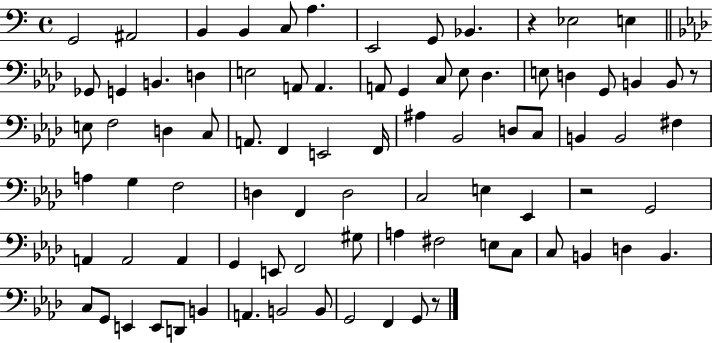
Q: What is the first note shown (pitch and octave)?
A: G2